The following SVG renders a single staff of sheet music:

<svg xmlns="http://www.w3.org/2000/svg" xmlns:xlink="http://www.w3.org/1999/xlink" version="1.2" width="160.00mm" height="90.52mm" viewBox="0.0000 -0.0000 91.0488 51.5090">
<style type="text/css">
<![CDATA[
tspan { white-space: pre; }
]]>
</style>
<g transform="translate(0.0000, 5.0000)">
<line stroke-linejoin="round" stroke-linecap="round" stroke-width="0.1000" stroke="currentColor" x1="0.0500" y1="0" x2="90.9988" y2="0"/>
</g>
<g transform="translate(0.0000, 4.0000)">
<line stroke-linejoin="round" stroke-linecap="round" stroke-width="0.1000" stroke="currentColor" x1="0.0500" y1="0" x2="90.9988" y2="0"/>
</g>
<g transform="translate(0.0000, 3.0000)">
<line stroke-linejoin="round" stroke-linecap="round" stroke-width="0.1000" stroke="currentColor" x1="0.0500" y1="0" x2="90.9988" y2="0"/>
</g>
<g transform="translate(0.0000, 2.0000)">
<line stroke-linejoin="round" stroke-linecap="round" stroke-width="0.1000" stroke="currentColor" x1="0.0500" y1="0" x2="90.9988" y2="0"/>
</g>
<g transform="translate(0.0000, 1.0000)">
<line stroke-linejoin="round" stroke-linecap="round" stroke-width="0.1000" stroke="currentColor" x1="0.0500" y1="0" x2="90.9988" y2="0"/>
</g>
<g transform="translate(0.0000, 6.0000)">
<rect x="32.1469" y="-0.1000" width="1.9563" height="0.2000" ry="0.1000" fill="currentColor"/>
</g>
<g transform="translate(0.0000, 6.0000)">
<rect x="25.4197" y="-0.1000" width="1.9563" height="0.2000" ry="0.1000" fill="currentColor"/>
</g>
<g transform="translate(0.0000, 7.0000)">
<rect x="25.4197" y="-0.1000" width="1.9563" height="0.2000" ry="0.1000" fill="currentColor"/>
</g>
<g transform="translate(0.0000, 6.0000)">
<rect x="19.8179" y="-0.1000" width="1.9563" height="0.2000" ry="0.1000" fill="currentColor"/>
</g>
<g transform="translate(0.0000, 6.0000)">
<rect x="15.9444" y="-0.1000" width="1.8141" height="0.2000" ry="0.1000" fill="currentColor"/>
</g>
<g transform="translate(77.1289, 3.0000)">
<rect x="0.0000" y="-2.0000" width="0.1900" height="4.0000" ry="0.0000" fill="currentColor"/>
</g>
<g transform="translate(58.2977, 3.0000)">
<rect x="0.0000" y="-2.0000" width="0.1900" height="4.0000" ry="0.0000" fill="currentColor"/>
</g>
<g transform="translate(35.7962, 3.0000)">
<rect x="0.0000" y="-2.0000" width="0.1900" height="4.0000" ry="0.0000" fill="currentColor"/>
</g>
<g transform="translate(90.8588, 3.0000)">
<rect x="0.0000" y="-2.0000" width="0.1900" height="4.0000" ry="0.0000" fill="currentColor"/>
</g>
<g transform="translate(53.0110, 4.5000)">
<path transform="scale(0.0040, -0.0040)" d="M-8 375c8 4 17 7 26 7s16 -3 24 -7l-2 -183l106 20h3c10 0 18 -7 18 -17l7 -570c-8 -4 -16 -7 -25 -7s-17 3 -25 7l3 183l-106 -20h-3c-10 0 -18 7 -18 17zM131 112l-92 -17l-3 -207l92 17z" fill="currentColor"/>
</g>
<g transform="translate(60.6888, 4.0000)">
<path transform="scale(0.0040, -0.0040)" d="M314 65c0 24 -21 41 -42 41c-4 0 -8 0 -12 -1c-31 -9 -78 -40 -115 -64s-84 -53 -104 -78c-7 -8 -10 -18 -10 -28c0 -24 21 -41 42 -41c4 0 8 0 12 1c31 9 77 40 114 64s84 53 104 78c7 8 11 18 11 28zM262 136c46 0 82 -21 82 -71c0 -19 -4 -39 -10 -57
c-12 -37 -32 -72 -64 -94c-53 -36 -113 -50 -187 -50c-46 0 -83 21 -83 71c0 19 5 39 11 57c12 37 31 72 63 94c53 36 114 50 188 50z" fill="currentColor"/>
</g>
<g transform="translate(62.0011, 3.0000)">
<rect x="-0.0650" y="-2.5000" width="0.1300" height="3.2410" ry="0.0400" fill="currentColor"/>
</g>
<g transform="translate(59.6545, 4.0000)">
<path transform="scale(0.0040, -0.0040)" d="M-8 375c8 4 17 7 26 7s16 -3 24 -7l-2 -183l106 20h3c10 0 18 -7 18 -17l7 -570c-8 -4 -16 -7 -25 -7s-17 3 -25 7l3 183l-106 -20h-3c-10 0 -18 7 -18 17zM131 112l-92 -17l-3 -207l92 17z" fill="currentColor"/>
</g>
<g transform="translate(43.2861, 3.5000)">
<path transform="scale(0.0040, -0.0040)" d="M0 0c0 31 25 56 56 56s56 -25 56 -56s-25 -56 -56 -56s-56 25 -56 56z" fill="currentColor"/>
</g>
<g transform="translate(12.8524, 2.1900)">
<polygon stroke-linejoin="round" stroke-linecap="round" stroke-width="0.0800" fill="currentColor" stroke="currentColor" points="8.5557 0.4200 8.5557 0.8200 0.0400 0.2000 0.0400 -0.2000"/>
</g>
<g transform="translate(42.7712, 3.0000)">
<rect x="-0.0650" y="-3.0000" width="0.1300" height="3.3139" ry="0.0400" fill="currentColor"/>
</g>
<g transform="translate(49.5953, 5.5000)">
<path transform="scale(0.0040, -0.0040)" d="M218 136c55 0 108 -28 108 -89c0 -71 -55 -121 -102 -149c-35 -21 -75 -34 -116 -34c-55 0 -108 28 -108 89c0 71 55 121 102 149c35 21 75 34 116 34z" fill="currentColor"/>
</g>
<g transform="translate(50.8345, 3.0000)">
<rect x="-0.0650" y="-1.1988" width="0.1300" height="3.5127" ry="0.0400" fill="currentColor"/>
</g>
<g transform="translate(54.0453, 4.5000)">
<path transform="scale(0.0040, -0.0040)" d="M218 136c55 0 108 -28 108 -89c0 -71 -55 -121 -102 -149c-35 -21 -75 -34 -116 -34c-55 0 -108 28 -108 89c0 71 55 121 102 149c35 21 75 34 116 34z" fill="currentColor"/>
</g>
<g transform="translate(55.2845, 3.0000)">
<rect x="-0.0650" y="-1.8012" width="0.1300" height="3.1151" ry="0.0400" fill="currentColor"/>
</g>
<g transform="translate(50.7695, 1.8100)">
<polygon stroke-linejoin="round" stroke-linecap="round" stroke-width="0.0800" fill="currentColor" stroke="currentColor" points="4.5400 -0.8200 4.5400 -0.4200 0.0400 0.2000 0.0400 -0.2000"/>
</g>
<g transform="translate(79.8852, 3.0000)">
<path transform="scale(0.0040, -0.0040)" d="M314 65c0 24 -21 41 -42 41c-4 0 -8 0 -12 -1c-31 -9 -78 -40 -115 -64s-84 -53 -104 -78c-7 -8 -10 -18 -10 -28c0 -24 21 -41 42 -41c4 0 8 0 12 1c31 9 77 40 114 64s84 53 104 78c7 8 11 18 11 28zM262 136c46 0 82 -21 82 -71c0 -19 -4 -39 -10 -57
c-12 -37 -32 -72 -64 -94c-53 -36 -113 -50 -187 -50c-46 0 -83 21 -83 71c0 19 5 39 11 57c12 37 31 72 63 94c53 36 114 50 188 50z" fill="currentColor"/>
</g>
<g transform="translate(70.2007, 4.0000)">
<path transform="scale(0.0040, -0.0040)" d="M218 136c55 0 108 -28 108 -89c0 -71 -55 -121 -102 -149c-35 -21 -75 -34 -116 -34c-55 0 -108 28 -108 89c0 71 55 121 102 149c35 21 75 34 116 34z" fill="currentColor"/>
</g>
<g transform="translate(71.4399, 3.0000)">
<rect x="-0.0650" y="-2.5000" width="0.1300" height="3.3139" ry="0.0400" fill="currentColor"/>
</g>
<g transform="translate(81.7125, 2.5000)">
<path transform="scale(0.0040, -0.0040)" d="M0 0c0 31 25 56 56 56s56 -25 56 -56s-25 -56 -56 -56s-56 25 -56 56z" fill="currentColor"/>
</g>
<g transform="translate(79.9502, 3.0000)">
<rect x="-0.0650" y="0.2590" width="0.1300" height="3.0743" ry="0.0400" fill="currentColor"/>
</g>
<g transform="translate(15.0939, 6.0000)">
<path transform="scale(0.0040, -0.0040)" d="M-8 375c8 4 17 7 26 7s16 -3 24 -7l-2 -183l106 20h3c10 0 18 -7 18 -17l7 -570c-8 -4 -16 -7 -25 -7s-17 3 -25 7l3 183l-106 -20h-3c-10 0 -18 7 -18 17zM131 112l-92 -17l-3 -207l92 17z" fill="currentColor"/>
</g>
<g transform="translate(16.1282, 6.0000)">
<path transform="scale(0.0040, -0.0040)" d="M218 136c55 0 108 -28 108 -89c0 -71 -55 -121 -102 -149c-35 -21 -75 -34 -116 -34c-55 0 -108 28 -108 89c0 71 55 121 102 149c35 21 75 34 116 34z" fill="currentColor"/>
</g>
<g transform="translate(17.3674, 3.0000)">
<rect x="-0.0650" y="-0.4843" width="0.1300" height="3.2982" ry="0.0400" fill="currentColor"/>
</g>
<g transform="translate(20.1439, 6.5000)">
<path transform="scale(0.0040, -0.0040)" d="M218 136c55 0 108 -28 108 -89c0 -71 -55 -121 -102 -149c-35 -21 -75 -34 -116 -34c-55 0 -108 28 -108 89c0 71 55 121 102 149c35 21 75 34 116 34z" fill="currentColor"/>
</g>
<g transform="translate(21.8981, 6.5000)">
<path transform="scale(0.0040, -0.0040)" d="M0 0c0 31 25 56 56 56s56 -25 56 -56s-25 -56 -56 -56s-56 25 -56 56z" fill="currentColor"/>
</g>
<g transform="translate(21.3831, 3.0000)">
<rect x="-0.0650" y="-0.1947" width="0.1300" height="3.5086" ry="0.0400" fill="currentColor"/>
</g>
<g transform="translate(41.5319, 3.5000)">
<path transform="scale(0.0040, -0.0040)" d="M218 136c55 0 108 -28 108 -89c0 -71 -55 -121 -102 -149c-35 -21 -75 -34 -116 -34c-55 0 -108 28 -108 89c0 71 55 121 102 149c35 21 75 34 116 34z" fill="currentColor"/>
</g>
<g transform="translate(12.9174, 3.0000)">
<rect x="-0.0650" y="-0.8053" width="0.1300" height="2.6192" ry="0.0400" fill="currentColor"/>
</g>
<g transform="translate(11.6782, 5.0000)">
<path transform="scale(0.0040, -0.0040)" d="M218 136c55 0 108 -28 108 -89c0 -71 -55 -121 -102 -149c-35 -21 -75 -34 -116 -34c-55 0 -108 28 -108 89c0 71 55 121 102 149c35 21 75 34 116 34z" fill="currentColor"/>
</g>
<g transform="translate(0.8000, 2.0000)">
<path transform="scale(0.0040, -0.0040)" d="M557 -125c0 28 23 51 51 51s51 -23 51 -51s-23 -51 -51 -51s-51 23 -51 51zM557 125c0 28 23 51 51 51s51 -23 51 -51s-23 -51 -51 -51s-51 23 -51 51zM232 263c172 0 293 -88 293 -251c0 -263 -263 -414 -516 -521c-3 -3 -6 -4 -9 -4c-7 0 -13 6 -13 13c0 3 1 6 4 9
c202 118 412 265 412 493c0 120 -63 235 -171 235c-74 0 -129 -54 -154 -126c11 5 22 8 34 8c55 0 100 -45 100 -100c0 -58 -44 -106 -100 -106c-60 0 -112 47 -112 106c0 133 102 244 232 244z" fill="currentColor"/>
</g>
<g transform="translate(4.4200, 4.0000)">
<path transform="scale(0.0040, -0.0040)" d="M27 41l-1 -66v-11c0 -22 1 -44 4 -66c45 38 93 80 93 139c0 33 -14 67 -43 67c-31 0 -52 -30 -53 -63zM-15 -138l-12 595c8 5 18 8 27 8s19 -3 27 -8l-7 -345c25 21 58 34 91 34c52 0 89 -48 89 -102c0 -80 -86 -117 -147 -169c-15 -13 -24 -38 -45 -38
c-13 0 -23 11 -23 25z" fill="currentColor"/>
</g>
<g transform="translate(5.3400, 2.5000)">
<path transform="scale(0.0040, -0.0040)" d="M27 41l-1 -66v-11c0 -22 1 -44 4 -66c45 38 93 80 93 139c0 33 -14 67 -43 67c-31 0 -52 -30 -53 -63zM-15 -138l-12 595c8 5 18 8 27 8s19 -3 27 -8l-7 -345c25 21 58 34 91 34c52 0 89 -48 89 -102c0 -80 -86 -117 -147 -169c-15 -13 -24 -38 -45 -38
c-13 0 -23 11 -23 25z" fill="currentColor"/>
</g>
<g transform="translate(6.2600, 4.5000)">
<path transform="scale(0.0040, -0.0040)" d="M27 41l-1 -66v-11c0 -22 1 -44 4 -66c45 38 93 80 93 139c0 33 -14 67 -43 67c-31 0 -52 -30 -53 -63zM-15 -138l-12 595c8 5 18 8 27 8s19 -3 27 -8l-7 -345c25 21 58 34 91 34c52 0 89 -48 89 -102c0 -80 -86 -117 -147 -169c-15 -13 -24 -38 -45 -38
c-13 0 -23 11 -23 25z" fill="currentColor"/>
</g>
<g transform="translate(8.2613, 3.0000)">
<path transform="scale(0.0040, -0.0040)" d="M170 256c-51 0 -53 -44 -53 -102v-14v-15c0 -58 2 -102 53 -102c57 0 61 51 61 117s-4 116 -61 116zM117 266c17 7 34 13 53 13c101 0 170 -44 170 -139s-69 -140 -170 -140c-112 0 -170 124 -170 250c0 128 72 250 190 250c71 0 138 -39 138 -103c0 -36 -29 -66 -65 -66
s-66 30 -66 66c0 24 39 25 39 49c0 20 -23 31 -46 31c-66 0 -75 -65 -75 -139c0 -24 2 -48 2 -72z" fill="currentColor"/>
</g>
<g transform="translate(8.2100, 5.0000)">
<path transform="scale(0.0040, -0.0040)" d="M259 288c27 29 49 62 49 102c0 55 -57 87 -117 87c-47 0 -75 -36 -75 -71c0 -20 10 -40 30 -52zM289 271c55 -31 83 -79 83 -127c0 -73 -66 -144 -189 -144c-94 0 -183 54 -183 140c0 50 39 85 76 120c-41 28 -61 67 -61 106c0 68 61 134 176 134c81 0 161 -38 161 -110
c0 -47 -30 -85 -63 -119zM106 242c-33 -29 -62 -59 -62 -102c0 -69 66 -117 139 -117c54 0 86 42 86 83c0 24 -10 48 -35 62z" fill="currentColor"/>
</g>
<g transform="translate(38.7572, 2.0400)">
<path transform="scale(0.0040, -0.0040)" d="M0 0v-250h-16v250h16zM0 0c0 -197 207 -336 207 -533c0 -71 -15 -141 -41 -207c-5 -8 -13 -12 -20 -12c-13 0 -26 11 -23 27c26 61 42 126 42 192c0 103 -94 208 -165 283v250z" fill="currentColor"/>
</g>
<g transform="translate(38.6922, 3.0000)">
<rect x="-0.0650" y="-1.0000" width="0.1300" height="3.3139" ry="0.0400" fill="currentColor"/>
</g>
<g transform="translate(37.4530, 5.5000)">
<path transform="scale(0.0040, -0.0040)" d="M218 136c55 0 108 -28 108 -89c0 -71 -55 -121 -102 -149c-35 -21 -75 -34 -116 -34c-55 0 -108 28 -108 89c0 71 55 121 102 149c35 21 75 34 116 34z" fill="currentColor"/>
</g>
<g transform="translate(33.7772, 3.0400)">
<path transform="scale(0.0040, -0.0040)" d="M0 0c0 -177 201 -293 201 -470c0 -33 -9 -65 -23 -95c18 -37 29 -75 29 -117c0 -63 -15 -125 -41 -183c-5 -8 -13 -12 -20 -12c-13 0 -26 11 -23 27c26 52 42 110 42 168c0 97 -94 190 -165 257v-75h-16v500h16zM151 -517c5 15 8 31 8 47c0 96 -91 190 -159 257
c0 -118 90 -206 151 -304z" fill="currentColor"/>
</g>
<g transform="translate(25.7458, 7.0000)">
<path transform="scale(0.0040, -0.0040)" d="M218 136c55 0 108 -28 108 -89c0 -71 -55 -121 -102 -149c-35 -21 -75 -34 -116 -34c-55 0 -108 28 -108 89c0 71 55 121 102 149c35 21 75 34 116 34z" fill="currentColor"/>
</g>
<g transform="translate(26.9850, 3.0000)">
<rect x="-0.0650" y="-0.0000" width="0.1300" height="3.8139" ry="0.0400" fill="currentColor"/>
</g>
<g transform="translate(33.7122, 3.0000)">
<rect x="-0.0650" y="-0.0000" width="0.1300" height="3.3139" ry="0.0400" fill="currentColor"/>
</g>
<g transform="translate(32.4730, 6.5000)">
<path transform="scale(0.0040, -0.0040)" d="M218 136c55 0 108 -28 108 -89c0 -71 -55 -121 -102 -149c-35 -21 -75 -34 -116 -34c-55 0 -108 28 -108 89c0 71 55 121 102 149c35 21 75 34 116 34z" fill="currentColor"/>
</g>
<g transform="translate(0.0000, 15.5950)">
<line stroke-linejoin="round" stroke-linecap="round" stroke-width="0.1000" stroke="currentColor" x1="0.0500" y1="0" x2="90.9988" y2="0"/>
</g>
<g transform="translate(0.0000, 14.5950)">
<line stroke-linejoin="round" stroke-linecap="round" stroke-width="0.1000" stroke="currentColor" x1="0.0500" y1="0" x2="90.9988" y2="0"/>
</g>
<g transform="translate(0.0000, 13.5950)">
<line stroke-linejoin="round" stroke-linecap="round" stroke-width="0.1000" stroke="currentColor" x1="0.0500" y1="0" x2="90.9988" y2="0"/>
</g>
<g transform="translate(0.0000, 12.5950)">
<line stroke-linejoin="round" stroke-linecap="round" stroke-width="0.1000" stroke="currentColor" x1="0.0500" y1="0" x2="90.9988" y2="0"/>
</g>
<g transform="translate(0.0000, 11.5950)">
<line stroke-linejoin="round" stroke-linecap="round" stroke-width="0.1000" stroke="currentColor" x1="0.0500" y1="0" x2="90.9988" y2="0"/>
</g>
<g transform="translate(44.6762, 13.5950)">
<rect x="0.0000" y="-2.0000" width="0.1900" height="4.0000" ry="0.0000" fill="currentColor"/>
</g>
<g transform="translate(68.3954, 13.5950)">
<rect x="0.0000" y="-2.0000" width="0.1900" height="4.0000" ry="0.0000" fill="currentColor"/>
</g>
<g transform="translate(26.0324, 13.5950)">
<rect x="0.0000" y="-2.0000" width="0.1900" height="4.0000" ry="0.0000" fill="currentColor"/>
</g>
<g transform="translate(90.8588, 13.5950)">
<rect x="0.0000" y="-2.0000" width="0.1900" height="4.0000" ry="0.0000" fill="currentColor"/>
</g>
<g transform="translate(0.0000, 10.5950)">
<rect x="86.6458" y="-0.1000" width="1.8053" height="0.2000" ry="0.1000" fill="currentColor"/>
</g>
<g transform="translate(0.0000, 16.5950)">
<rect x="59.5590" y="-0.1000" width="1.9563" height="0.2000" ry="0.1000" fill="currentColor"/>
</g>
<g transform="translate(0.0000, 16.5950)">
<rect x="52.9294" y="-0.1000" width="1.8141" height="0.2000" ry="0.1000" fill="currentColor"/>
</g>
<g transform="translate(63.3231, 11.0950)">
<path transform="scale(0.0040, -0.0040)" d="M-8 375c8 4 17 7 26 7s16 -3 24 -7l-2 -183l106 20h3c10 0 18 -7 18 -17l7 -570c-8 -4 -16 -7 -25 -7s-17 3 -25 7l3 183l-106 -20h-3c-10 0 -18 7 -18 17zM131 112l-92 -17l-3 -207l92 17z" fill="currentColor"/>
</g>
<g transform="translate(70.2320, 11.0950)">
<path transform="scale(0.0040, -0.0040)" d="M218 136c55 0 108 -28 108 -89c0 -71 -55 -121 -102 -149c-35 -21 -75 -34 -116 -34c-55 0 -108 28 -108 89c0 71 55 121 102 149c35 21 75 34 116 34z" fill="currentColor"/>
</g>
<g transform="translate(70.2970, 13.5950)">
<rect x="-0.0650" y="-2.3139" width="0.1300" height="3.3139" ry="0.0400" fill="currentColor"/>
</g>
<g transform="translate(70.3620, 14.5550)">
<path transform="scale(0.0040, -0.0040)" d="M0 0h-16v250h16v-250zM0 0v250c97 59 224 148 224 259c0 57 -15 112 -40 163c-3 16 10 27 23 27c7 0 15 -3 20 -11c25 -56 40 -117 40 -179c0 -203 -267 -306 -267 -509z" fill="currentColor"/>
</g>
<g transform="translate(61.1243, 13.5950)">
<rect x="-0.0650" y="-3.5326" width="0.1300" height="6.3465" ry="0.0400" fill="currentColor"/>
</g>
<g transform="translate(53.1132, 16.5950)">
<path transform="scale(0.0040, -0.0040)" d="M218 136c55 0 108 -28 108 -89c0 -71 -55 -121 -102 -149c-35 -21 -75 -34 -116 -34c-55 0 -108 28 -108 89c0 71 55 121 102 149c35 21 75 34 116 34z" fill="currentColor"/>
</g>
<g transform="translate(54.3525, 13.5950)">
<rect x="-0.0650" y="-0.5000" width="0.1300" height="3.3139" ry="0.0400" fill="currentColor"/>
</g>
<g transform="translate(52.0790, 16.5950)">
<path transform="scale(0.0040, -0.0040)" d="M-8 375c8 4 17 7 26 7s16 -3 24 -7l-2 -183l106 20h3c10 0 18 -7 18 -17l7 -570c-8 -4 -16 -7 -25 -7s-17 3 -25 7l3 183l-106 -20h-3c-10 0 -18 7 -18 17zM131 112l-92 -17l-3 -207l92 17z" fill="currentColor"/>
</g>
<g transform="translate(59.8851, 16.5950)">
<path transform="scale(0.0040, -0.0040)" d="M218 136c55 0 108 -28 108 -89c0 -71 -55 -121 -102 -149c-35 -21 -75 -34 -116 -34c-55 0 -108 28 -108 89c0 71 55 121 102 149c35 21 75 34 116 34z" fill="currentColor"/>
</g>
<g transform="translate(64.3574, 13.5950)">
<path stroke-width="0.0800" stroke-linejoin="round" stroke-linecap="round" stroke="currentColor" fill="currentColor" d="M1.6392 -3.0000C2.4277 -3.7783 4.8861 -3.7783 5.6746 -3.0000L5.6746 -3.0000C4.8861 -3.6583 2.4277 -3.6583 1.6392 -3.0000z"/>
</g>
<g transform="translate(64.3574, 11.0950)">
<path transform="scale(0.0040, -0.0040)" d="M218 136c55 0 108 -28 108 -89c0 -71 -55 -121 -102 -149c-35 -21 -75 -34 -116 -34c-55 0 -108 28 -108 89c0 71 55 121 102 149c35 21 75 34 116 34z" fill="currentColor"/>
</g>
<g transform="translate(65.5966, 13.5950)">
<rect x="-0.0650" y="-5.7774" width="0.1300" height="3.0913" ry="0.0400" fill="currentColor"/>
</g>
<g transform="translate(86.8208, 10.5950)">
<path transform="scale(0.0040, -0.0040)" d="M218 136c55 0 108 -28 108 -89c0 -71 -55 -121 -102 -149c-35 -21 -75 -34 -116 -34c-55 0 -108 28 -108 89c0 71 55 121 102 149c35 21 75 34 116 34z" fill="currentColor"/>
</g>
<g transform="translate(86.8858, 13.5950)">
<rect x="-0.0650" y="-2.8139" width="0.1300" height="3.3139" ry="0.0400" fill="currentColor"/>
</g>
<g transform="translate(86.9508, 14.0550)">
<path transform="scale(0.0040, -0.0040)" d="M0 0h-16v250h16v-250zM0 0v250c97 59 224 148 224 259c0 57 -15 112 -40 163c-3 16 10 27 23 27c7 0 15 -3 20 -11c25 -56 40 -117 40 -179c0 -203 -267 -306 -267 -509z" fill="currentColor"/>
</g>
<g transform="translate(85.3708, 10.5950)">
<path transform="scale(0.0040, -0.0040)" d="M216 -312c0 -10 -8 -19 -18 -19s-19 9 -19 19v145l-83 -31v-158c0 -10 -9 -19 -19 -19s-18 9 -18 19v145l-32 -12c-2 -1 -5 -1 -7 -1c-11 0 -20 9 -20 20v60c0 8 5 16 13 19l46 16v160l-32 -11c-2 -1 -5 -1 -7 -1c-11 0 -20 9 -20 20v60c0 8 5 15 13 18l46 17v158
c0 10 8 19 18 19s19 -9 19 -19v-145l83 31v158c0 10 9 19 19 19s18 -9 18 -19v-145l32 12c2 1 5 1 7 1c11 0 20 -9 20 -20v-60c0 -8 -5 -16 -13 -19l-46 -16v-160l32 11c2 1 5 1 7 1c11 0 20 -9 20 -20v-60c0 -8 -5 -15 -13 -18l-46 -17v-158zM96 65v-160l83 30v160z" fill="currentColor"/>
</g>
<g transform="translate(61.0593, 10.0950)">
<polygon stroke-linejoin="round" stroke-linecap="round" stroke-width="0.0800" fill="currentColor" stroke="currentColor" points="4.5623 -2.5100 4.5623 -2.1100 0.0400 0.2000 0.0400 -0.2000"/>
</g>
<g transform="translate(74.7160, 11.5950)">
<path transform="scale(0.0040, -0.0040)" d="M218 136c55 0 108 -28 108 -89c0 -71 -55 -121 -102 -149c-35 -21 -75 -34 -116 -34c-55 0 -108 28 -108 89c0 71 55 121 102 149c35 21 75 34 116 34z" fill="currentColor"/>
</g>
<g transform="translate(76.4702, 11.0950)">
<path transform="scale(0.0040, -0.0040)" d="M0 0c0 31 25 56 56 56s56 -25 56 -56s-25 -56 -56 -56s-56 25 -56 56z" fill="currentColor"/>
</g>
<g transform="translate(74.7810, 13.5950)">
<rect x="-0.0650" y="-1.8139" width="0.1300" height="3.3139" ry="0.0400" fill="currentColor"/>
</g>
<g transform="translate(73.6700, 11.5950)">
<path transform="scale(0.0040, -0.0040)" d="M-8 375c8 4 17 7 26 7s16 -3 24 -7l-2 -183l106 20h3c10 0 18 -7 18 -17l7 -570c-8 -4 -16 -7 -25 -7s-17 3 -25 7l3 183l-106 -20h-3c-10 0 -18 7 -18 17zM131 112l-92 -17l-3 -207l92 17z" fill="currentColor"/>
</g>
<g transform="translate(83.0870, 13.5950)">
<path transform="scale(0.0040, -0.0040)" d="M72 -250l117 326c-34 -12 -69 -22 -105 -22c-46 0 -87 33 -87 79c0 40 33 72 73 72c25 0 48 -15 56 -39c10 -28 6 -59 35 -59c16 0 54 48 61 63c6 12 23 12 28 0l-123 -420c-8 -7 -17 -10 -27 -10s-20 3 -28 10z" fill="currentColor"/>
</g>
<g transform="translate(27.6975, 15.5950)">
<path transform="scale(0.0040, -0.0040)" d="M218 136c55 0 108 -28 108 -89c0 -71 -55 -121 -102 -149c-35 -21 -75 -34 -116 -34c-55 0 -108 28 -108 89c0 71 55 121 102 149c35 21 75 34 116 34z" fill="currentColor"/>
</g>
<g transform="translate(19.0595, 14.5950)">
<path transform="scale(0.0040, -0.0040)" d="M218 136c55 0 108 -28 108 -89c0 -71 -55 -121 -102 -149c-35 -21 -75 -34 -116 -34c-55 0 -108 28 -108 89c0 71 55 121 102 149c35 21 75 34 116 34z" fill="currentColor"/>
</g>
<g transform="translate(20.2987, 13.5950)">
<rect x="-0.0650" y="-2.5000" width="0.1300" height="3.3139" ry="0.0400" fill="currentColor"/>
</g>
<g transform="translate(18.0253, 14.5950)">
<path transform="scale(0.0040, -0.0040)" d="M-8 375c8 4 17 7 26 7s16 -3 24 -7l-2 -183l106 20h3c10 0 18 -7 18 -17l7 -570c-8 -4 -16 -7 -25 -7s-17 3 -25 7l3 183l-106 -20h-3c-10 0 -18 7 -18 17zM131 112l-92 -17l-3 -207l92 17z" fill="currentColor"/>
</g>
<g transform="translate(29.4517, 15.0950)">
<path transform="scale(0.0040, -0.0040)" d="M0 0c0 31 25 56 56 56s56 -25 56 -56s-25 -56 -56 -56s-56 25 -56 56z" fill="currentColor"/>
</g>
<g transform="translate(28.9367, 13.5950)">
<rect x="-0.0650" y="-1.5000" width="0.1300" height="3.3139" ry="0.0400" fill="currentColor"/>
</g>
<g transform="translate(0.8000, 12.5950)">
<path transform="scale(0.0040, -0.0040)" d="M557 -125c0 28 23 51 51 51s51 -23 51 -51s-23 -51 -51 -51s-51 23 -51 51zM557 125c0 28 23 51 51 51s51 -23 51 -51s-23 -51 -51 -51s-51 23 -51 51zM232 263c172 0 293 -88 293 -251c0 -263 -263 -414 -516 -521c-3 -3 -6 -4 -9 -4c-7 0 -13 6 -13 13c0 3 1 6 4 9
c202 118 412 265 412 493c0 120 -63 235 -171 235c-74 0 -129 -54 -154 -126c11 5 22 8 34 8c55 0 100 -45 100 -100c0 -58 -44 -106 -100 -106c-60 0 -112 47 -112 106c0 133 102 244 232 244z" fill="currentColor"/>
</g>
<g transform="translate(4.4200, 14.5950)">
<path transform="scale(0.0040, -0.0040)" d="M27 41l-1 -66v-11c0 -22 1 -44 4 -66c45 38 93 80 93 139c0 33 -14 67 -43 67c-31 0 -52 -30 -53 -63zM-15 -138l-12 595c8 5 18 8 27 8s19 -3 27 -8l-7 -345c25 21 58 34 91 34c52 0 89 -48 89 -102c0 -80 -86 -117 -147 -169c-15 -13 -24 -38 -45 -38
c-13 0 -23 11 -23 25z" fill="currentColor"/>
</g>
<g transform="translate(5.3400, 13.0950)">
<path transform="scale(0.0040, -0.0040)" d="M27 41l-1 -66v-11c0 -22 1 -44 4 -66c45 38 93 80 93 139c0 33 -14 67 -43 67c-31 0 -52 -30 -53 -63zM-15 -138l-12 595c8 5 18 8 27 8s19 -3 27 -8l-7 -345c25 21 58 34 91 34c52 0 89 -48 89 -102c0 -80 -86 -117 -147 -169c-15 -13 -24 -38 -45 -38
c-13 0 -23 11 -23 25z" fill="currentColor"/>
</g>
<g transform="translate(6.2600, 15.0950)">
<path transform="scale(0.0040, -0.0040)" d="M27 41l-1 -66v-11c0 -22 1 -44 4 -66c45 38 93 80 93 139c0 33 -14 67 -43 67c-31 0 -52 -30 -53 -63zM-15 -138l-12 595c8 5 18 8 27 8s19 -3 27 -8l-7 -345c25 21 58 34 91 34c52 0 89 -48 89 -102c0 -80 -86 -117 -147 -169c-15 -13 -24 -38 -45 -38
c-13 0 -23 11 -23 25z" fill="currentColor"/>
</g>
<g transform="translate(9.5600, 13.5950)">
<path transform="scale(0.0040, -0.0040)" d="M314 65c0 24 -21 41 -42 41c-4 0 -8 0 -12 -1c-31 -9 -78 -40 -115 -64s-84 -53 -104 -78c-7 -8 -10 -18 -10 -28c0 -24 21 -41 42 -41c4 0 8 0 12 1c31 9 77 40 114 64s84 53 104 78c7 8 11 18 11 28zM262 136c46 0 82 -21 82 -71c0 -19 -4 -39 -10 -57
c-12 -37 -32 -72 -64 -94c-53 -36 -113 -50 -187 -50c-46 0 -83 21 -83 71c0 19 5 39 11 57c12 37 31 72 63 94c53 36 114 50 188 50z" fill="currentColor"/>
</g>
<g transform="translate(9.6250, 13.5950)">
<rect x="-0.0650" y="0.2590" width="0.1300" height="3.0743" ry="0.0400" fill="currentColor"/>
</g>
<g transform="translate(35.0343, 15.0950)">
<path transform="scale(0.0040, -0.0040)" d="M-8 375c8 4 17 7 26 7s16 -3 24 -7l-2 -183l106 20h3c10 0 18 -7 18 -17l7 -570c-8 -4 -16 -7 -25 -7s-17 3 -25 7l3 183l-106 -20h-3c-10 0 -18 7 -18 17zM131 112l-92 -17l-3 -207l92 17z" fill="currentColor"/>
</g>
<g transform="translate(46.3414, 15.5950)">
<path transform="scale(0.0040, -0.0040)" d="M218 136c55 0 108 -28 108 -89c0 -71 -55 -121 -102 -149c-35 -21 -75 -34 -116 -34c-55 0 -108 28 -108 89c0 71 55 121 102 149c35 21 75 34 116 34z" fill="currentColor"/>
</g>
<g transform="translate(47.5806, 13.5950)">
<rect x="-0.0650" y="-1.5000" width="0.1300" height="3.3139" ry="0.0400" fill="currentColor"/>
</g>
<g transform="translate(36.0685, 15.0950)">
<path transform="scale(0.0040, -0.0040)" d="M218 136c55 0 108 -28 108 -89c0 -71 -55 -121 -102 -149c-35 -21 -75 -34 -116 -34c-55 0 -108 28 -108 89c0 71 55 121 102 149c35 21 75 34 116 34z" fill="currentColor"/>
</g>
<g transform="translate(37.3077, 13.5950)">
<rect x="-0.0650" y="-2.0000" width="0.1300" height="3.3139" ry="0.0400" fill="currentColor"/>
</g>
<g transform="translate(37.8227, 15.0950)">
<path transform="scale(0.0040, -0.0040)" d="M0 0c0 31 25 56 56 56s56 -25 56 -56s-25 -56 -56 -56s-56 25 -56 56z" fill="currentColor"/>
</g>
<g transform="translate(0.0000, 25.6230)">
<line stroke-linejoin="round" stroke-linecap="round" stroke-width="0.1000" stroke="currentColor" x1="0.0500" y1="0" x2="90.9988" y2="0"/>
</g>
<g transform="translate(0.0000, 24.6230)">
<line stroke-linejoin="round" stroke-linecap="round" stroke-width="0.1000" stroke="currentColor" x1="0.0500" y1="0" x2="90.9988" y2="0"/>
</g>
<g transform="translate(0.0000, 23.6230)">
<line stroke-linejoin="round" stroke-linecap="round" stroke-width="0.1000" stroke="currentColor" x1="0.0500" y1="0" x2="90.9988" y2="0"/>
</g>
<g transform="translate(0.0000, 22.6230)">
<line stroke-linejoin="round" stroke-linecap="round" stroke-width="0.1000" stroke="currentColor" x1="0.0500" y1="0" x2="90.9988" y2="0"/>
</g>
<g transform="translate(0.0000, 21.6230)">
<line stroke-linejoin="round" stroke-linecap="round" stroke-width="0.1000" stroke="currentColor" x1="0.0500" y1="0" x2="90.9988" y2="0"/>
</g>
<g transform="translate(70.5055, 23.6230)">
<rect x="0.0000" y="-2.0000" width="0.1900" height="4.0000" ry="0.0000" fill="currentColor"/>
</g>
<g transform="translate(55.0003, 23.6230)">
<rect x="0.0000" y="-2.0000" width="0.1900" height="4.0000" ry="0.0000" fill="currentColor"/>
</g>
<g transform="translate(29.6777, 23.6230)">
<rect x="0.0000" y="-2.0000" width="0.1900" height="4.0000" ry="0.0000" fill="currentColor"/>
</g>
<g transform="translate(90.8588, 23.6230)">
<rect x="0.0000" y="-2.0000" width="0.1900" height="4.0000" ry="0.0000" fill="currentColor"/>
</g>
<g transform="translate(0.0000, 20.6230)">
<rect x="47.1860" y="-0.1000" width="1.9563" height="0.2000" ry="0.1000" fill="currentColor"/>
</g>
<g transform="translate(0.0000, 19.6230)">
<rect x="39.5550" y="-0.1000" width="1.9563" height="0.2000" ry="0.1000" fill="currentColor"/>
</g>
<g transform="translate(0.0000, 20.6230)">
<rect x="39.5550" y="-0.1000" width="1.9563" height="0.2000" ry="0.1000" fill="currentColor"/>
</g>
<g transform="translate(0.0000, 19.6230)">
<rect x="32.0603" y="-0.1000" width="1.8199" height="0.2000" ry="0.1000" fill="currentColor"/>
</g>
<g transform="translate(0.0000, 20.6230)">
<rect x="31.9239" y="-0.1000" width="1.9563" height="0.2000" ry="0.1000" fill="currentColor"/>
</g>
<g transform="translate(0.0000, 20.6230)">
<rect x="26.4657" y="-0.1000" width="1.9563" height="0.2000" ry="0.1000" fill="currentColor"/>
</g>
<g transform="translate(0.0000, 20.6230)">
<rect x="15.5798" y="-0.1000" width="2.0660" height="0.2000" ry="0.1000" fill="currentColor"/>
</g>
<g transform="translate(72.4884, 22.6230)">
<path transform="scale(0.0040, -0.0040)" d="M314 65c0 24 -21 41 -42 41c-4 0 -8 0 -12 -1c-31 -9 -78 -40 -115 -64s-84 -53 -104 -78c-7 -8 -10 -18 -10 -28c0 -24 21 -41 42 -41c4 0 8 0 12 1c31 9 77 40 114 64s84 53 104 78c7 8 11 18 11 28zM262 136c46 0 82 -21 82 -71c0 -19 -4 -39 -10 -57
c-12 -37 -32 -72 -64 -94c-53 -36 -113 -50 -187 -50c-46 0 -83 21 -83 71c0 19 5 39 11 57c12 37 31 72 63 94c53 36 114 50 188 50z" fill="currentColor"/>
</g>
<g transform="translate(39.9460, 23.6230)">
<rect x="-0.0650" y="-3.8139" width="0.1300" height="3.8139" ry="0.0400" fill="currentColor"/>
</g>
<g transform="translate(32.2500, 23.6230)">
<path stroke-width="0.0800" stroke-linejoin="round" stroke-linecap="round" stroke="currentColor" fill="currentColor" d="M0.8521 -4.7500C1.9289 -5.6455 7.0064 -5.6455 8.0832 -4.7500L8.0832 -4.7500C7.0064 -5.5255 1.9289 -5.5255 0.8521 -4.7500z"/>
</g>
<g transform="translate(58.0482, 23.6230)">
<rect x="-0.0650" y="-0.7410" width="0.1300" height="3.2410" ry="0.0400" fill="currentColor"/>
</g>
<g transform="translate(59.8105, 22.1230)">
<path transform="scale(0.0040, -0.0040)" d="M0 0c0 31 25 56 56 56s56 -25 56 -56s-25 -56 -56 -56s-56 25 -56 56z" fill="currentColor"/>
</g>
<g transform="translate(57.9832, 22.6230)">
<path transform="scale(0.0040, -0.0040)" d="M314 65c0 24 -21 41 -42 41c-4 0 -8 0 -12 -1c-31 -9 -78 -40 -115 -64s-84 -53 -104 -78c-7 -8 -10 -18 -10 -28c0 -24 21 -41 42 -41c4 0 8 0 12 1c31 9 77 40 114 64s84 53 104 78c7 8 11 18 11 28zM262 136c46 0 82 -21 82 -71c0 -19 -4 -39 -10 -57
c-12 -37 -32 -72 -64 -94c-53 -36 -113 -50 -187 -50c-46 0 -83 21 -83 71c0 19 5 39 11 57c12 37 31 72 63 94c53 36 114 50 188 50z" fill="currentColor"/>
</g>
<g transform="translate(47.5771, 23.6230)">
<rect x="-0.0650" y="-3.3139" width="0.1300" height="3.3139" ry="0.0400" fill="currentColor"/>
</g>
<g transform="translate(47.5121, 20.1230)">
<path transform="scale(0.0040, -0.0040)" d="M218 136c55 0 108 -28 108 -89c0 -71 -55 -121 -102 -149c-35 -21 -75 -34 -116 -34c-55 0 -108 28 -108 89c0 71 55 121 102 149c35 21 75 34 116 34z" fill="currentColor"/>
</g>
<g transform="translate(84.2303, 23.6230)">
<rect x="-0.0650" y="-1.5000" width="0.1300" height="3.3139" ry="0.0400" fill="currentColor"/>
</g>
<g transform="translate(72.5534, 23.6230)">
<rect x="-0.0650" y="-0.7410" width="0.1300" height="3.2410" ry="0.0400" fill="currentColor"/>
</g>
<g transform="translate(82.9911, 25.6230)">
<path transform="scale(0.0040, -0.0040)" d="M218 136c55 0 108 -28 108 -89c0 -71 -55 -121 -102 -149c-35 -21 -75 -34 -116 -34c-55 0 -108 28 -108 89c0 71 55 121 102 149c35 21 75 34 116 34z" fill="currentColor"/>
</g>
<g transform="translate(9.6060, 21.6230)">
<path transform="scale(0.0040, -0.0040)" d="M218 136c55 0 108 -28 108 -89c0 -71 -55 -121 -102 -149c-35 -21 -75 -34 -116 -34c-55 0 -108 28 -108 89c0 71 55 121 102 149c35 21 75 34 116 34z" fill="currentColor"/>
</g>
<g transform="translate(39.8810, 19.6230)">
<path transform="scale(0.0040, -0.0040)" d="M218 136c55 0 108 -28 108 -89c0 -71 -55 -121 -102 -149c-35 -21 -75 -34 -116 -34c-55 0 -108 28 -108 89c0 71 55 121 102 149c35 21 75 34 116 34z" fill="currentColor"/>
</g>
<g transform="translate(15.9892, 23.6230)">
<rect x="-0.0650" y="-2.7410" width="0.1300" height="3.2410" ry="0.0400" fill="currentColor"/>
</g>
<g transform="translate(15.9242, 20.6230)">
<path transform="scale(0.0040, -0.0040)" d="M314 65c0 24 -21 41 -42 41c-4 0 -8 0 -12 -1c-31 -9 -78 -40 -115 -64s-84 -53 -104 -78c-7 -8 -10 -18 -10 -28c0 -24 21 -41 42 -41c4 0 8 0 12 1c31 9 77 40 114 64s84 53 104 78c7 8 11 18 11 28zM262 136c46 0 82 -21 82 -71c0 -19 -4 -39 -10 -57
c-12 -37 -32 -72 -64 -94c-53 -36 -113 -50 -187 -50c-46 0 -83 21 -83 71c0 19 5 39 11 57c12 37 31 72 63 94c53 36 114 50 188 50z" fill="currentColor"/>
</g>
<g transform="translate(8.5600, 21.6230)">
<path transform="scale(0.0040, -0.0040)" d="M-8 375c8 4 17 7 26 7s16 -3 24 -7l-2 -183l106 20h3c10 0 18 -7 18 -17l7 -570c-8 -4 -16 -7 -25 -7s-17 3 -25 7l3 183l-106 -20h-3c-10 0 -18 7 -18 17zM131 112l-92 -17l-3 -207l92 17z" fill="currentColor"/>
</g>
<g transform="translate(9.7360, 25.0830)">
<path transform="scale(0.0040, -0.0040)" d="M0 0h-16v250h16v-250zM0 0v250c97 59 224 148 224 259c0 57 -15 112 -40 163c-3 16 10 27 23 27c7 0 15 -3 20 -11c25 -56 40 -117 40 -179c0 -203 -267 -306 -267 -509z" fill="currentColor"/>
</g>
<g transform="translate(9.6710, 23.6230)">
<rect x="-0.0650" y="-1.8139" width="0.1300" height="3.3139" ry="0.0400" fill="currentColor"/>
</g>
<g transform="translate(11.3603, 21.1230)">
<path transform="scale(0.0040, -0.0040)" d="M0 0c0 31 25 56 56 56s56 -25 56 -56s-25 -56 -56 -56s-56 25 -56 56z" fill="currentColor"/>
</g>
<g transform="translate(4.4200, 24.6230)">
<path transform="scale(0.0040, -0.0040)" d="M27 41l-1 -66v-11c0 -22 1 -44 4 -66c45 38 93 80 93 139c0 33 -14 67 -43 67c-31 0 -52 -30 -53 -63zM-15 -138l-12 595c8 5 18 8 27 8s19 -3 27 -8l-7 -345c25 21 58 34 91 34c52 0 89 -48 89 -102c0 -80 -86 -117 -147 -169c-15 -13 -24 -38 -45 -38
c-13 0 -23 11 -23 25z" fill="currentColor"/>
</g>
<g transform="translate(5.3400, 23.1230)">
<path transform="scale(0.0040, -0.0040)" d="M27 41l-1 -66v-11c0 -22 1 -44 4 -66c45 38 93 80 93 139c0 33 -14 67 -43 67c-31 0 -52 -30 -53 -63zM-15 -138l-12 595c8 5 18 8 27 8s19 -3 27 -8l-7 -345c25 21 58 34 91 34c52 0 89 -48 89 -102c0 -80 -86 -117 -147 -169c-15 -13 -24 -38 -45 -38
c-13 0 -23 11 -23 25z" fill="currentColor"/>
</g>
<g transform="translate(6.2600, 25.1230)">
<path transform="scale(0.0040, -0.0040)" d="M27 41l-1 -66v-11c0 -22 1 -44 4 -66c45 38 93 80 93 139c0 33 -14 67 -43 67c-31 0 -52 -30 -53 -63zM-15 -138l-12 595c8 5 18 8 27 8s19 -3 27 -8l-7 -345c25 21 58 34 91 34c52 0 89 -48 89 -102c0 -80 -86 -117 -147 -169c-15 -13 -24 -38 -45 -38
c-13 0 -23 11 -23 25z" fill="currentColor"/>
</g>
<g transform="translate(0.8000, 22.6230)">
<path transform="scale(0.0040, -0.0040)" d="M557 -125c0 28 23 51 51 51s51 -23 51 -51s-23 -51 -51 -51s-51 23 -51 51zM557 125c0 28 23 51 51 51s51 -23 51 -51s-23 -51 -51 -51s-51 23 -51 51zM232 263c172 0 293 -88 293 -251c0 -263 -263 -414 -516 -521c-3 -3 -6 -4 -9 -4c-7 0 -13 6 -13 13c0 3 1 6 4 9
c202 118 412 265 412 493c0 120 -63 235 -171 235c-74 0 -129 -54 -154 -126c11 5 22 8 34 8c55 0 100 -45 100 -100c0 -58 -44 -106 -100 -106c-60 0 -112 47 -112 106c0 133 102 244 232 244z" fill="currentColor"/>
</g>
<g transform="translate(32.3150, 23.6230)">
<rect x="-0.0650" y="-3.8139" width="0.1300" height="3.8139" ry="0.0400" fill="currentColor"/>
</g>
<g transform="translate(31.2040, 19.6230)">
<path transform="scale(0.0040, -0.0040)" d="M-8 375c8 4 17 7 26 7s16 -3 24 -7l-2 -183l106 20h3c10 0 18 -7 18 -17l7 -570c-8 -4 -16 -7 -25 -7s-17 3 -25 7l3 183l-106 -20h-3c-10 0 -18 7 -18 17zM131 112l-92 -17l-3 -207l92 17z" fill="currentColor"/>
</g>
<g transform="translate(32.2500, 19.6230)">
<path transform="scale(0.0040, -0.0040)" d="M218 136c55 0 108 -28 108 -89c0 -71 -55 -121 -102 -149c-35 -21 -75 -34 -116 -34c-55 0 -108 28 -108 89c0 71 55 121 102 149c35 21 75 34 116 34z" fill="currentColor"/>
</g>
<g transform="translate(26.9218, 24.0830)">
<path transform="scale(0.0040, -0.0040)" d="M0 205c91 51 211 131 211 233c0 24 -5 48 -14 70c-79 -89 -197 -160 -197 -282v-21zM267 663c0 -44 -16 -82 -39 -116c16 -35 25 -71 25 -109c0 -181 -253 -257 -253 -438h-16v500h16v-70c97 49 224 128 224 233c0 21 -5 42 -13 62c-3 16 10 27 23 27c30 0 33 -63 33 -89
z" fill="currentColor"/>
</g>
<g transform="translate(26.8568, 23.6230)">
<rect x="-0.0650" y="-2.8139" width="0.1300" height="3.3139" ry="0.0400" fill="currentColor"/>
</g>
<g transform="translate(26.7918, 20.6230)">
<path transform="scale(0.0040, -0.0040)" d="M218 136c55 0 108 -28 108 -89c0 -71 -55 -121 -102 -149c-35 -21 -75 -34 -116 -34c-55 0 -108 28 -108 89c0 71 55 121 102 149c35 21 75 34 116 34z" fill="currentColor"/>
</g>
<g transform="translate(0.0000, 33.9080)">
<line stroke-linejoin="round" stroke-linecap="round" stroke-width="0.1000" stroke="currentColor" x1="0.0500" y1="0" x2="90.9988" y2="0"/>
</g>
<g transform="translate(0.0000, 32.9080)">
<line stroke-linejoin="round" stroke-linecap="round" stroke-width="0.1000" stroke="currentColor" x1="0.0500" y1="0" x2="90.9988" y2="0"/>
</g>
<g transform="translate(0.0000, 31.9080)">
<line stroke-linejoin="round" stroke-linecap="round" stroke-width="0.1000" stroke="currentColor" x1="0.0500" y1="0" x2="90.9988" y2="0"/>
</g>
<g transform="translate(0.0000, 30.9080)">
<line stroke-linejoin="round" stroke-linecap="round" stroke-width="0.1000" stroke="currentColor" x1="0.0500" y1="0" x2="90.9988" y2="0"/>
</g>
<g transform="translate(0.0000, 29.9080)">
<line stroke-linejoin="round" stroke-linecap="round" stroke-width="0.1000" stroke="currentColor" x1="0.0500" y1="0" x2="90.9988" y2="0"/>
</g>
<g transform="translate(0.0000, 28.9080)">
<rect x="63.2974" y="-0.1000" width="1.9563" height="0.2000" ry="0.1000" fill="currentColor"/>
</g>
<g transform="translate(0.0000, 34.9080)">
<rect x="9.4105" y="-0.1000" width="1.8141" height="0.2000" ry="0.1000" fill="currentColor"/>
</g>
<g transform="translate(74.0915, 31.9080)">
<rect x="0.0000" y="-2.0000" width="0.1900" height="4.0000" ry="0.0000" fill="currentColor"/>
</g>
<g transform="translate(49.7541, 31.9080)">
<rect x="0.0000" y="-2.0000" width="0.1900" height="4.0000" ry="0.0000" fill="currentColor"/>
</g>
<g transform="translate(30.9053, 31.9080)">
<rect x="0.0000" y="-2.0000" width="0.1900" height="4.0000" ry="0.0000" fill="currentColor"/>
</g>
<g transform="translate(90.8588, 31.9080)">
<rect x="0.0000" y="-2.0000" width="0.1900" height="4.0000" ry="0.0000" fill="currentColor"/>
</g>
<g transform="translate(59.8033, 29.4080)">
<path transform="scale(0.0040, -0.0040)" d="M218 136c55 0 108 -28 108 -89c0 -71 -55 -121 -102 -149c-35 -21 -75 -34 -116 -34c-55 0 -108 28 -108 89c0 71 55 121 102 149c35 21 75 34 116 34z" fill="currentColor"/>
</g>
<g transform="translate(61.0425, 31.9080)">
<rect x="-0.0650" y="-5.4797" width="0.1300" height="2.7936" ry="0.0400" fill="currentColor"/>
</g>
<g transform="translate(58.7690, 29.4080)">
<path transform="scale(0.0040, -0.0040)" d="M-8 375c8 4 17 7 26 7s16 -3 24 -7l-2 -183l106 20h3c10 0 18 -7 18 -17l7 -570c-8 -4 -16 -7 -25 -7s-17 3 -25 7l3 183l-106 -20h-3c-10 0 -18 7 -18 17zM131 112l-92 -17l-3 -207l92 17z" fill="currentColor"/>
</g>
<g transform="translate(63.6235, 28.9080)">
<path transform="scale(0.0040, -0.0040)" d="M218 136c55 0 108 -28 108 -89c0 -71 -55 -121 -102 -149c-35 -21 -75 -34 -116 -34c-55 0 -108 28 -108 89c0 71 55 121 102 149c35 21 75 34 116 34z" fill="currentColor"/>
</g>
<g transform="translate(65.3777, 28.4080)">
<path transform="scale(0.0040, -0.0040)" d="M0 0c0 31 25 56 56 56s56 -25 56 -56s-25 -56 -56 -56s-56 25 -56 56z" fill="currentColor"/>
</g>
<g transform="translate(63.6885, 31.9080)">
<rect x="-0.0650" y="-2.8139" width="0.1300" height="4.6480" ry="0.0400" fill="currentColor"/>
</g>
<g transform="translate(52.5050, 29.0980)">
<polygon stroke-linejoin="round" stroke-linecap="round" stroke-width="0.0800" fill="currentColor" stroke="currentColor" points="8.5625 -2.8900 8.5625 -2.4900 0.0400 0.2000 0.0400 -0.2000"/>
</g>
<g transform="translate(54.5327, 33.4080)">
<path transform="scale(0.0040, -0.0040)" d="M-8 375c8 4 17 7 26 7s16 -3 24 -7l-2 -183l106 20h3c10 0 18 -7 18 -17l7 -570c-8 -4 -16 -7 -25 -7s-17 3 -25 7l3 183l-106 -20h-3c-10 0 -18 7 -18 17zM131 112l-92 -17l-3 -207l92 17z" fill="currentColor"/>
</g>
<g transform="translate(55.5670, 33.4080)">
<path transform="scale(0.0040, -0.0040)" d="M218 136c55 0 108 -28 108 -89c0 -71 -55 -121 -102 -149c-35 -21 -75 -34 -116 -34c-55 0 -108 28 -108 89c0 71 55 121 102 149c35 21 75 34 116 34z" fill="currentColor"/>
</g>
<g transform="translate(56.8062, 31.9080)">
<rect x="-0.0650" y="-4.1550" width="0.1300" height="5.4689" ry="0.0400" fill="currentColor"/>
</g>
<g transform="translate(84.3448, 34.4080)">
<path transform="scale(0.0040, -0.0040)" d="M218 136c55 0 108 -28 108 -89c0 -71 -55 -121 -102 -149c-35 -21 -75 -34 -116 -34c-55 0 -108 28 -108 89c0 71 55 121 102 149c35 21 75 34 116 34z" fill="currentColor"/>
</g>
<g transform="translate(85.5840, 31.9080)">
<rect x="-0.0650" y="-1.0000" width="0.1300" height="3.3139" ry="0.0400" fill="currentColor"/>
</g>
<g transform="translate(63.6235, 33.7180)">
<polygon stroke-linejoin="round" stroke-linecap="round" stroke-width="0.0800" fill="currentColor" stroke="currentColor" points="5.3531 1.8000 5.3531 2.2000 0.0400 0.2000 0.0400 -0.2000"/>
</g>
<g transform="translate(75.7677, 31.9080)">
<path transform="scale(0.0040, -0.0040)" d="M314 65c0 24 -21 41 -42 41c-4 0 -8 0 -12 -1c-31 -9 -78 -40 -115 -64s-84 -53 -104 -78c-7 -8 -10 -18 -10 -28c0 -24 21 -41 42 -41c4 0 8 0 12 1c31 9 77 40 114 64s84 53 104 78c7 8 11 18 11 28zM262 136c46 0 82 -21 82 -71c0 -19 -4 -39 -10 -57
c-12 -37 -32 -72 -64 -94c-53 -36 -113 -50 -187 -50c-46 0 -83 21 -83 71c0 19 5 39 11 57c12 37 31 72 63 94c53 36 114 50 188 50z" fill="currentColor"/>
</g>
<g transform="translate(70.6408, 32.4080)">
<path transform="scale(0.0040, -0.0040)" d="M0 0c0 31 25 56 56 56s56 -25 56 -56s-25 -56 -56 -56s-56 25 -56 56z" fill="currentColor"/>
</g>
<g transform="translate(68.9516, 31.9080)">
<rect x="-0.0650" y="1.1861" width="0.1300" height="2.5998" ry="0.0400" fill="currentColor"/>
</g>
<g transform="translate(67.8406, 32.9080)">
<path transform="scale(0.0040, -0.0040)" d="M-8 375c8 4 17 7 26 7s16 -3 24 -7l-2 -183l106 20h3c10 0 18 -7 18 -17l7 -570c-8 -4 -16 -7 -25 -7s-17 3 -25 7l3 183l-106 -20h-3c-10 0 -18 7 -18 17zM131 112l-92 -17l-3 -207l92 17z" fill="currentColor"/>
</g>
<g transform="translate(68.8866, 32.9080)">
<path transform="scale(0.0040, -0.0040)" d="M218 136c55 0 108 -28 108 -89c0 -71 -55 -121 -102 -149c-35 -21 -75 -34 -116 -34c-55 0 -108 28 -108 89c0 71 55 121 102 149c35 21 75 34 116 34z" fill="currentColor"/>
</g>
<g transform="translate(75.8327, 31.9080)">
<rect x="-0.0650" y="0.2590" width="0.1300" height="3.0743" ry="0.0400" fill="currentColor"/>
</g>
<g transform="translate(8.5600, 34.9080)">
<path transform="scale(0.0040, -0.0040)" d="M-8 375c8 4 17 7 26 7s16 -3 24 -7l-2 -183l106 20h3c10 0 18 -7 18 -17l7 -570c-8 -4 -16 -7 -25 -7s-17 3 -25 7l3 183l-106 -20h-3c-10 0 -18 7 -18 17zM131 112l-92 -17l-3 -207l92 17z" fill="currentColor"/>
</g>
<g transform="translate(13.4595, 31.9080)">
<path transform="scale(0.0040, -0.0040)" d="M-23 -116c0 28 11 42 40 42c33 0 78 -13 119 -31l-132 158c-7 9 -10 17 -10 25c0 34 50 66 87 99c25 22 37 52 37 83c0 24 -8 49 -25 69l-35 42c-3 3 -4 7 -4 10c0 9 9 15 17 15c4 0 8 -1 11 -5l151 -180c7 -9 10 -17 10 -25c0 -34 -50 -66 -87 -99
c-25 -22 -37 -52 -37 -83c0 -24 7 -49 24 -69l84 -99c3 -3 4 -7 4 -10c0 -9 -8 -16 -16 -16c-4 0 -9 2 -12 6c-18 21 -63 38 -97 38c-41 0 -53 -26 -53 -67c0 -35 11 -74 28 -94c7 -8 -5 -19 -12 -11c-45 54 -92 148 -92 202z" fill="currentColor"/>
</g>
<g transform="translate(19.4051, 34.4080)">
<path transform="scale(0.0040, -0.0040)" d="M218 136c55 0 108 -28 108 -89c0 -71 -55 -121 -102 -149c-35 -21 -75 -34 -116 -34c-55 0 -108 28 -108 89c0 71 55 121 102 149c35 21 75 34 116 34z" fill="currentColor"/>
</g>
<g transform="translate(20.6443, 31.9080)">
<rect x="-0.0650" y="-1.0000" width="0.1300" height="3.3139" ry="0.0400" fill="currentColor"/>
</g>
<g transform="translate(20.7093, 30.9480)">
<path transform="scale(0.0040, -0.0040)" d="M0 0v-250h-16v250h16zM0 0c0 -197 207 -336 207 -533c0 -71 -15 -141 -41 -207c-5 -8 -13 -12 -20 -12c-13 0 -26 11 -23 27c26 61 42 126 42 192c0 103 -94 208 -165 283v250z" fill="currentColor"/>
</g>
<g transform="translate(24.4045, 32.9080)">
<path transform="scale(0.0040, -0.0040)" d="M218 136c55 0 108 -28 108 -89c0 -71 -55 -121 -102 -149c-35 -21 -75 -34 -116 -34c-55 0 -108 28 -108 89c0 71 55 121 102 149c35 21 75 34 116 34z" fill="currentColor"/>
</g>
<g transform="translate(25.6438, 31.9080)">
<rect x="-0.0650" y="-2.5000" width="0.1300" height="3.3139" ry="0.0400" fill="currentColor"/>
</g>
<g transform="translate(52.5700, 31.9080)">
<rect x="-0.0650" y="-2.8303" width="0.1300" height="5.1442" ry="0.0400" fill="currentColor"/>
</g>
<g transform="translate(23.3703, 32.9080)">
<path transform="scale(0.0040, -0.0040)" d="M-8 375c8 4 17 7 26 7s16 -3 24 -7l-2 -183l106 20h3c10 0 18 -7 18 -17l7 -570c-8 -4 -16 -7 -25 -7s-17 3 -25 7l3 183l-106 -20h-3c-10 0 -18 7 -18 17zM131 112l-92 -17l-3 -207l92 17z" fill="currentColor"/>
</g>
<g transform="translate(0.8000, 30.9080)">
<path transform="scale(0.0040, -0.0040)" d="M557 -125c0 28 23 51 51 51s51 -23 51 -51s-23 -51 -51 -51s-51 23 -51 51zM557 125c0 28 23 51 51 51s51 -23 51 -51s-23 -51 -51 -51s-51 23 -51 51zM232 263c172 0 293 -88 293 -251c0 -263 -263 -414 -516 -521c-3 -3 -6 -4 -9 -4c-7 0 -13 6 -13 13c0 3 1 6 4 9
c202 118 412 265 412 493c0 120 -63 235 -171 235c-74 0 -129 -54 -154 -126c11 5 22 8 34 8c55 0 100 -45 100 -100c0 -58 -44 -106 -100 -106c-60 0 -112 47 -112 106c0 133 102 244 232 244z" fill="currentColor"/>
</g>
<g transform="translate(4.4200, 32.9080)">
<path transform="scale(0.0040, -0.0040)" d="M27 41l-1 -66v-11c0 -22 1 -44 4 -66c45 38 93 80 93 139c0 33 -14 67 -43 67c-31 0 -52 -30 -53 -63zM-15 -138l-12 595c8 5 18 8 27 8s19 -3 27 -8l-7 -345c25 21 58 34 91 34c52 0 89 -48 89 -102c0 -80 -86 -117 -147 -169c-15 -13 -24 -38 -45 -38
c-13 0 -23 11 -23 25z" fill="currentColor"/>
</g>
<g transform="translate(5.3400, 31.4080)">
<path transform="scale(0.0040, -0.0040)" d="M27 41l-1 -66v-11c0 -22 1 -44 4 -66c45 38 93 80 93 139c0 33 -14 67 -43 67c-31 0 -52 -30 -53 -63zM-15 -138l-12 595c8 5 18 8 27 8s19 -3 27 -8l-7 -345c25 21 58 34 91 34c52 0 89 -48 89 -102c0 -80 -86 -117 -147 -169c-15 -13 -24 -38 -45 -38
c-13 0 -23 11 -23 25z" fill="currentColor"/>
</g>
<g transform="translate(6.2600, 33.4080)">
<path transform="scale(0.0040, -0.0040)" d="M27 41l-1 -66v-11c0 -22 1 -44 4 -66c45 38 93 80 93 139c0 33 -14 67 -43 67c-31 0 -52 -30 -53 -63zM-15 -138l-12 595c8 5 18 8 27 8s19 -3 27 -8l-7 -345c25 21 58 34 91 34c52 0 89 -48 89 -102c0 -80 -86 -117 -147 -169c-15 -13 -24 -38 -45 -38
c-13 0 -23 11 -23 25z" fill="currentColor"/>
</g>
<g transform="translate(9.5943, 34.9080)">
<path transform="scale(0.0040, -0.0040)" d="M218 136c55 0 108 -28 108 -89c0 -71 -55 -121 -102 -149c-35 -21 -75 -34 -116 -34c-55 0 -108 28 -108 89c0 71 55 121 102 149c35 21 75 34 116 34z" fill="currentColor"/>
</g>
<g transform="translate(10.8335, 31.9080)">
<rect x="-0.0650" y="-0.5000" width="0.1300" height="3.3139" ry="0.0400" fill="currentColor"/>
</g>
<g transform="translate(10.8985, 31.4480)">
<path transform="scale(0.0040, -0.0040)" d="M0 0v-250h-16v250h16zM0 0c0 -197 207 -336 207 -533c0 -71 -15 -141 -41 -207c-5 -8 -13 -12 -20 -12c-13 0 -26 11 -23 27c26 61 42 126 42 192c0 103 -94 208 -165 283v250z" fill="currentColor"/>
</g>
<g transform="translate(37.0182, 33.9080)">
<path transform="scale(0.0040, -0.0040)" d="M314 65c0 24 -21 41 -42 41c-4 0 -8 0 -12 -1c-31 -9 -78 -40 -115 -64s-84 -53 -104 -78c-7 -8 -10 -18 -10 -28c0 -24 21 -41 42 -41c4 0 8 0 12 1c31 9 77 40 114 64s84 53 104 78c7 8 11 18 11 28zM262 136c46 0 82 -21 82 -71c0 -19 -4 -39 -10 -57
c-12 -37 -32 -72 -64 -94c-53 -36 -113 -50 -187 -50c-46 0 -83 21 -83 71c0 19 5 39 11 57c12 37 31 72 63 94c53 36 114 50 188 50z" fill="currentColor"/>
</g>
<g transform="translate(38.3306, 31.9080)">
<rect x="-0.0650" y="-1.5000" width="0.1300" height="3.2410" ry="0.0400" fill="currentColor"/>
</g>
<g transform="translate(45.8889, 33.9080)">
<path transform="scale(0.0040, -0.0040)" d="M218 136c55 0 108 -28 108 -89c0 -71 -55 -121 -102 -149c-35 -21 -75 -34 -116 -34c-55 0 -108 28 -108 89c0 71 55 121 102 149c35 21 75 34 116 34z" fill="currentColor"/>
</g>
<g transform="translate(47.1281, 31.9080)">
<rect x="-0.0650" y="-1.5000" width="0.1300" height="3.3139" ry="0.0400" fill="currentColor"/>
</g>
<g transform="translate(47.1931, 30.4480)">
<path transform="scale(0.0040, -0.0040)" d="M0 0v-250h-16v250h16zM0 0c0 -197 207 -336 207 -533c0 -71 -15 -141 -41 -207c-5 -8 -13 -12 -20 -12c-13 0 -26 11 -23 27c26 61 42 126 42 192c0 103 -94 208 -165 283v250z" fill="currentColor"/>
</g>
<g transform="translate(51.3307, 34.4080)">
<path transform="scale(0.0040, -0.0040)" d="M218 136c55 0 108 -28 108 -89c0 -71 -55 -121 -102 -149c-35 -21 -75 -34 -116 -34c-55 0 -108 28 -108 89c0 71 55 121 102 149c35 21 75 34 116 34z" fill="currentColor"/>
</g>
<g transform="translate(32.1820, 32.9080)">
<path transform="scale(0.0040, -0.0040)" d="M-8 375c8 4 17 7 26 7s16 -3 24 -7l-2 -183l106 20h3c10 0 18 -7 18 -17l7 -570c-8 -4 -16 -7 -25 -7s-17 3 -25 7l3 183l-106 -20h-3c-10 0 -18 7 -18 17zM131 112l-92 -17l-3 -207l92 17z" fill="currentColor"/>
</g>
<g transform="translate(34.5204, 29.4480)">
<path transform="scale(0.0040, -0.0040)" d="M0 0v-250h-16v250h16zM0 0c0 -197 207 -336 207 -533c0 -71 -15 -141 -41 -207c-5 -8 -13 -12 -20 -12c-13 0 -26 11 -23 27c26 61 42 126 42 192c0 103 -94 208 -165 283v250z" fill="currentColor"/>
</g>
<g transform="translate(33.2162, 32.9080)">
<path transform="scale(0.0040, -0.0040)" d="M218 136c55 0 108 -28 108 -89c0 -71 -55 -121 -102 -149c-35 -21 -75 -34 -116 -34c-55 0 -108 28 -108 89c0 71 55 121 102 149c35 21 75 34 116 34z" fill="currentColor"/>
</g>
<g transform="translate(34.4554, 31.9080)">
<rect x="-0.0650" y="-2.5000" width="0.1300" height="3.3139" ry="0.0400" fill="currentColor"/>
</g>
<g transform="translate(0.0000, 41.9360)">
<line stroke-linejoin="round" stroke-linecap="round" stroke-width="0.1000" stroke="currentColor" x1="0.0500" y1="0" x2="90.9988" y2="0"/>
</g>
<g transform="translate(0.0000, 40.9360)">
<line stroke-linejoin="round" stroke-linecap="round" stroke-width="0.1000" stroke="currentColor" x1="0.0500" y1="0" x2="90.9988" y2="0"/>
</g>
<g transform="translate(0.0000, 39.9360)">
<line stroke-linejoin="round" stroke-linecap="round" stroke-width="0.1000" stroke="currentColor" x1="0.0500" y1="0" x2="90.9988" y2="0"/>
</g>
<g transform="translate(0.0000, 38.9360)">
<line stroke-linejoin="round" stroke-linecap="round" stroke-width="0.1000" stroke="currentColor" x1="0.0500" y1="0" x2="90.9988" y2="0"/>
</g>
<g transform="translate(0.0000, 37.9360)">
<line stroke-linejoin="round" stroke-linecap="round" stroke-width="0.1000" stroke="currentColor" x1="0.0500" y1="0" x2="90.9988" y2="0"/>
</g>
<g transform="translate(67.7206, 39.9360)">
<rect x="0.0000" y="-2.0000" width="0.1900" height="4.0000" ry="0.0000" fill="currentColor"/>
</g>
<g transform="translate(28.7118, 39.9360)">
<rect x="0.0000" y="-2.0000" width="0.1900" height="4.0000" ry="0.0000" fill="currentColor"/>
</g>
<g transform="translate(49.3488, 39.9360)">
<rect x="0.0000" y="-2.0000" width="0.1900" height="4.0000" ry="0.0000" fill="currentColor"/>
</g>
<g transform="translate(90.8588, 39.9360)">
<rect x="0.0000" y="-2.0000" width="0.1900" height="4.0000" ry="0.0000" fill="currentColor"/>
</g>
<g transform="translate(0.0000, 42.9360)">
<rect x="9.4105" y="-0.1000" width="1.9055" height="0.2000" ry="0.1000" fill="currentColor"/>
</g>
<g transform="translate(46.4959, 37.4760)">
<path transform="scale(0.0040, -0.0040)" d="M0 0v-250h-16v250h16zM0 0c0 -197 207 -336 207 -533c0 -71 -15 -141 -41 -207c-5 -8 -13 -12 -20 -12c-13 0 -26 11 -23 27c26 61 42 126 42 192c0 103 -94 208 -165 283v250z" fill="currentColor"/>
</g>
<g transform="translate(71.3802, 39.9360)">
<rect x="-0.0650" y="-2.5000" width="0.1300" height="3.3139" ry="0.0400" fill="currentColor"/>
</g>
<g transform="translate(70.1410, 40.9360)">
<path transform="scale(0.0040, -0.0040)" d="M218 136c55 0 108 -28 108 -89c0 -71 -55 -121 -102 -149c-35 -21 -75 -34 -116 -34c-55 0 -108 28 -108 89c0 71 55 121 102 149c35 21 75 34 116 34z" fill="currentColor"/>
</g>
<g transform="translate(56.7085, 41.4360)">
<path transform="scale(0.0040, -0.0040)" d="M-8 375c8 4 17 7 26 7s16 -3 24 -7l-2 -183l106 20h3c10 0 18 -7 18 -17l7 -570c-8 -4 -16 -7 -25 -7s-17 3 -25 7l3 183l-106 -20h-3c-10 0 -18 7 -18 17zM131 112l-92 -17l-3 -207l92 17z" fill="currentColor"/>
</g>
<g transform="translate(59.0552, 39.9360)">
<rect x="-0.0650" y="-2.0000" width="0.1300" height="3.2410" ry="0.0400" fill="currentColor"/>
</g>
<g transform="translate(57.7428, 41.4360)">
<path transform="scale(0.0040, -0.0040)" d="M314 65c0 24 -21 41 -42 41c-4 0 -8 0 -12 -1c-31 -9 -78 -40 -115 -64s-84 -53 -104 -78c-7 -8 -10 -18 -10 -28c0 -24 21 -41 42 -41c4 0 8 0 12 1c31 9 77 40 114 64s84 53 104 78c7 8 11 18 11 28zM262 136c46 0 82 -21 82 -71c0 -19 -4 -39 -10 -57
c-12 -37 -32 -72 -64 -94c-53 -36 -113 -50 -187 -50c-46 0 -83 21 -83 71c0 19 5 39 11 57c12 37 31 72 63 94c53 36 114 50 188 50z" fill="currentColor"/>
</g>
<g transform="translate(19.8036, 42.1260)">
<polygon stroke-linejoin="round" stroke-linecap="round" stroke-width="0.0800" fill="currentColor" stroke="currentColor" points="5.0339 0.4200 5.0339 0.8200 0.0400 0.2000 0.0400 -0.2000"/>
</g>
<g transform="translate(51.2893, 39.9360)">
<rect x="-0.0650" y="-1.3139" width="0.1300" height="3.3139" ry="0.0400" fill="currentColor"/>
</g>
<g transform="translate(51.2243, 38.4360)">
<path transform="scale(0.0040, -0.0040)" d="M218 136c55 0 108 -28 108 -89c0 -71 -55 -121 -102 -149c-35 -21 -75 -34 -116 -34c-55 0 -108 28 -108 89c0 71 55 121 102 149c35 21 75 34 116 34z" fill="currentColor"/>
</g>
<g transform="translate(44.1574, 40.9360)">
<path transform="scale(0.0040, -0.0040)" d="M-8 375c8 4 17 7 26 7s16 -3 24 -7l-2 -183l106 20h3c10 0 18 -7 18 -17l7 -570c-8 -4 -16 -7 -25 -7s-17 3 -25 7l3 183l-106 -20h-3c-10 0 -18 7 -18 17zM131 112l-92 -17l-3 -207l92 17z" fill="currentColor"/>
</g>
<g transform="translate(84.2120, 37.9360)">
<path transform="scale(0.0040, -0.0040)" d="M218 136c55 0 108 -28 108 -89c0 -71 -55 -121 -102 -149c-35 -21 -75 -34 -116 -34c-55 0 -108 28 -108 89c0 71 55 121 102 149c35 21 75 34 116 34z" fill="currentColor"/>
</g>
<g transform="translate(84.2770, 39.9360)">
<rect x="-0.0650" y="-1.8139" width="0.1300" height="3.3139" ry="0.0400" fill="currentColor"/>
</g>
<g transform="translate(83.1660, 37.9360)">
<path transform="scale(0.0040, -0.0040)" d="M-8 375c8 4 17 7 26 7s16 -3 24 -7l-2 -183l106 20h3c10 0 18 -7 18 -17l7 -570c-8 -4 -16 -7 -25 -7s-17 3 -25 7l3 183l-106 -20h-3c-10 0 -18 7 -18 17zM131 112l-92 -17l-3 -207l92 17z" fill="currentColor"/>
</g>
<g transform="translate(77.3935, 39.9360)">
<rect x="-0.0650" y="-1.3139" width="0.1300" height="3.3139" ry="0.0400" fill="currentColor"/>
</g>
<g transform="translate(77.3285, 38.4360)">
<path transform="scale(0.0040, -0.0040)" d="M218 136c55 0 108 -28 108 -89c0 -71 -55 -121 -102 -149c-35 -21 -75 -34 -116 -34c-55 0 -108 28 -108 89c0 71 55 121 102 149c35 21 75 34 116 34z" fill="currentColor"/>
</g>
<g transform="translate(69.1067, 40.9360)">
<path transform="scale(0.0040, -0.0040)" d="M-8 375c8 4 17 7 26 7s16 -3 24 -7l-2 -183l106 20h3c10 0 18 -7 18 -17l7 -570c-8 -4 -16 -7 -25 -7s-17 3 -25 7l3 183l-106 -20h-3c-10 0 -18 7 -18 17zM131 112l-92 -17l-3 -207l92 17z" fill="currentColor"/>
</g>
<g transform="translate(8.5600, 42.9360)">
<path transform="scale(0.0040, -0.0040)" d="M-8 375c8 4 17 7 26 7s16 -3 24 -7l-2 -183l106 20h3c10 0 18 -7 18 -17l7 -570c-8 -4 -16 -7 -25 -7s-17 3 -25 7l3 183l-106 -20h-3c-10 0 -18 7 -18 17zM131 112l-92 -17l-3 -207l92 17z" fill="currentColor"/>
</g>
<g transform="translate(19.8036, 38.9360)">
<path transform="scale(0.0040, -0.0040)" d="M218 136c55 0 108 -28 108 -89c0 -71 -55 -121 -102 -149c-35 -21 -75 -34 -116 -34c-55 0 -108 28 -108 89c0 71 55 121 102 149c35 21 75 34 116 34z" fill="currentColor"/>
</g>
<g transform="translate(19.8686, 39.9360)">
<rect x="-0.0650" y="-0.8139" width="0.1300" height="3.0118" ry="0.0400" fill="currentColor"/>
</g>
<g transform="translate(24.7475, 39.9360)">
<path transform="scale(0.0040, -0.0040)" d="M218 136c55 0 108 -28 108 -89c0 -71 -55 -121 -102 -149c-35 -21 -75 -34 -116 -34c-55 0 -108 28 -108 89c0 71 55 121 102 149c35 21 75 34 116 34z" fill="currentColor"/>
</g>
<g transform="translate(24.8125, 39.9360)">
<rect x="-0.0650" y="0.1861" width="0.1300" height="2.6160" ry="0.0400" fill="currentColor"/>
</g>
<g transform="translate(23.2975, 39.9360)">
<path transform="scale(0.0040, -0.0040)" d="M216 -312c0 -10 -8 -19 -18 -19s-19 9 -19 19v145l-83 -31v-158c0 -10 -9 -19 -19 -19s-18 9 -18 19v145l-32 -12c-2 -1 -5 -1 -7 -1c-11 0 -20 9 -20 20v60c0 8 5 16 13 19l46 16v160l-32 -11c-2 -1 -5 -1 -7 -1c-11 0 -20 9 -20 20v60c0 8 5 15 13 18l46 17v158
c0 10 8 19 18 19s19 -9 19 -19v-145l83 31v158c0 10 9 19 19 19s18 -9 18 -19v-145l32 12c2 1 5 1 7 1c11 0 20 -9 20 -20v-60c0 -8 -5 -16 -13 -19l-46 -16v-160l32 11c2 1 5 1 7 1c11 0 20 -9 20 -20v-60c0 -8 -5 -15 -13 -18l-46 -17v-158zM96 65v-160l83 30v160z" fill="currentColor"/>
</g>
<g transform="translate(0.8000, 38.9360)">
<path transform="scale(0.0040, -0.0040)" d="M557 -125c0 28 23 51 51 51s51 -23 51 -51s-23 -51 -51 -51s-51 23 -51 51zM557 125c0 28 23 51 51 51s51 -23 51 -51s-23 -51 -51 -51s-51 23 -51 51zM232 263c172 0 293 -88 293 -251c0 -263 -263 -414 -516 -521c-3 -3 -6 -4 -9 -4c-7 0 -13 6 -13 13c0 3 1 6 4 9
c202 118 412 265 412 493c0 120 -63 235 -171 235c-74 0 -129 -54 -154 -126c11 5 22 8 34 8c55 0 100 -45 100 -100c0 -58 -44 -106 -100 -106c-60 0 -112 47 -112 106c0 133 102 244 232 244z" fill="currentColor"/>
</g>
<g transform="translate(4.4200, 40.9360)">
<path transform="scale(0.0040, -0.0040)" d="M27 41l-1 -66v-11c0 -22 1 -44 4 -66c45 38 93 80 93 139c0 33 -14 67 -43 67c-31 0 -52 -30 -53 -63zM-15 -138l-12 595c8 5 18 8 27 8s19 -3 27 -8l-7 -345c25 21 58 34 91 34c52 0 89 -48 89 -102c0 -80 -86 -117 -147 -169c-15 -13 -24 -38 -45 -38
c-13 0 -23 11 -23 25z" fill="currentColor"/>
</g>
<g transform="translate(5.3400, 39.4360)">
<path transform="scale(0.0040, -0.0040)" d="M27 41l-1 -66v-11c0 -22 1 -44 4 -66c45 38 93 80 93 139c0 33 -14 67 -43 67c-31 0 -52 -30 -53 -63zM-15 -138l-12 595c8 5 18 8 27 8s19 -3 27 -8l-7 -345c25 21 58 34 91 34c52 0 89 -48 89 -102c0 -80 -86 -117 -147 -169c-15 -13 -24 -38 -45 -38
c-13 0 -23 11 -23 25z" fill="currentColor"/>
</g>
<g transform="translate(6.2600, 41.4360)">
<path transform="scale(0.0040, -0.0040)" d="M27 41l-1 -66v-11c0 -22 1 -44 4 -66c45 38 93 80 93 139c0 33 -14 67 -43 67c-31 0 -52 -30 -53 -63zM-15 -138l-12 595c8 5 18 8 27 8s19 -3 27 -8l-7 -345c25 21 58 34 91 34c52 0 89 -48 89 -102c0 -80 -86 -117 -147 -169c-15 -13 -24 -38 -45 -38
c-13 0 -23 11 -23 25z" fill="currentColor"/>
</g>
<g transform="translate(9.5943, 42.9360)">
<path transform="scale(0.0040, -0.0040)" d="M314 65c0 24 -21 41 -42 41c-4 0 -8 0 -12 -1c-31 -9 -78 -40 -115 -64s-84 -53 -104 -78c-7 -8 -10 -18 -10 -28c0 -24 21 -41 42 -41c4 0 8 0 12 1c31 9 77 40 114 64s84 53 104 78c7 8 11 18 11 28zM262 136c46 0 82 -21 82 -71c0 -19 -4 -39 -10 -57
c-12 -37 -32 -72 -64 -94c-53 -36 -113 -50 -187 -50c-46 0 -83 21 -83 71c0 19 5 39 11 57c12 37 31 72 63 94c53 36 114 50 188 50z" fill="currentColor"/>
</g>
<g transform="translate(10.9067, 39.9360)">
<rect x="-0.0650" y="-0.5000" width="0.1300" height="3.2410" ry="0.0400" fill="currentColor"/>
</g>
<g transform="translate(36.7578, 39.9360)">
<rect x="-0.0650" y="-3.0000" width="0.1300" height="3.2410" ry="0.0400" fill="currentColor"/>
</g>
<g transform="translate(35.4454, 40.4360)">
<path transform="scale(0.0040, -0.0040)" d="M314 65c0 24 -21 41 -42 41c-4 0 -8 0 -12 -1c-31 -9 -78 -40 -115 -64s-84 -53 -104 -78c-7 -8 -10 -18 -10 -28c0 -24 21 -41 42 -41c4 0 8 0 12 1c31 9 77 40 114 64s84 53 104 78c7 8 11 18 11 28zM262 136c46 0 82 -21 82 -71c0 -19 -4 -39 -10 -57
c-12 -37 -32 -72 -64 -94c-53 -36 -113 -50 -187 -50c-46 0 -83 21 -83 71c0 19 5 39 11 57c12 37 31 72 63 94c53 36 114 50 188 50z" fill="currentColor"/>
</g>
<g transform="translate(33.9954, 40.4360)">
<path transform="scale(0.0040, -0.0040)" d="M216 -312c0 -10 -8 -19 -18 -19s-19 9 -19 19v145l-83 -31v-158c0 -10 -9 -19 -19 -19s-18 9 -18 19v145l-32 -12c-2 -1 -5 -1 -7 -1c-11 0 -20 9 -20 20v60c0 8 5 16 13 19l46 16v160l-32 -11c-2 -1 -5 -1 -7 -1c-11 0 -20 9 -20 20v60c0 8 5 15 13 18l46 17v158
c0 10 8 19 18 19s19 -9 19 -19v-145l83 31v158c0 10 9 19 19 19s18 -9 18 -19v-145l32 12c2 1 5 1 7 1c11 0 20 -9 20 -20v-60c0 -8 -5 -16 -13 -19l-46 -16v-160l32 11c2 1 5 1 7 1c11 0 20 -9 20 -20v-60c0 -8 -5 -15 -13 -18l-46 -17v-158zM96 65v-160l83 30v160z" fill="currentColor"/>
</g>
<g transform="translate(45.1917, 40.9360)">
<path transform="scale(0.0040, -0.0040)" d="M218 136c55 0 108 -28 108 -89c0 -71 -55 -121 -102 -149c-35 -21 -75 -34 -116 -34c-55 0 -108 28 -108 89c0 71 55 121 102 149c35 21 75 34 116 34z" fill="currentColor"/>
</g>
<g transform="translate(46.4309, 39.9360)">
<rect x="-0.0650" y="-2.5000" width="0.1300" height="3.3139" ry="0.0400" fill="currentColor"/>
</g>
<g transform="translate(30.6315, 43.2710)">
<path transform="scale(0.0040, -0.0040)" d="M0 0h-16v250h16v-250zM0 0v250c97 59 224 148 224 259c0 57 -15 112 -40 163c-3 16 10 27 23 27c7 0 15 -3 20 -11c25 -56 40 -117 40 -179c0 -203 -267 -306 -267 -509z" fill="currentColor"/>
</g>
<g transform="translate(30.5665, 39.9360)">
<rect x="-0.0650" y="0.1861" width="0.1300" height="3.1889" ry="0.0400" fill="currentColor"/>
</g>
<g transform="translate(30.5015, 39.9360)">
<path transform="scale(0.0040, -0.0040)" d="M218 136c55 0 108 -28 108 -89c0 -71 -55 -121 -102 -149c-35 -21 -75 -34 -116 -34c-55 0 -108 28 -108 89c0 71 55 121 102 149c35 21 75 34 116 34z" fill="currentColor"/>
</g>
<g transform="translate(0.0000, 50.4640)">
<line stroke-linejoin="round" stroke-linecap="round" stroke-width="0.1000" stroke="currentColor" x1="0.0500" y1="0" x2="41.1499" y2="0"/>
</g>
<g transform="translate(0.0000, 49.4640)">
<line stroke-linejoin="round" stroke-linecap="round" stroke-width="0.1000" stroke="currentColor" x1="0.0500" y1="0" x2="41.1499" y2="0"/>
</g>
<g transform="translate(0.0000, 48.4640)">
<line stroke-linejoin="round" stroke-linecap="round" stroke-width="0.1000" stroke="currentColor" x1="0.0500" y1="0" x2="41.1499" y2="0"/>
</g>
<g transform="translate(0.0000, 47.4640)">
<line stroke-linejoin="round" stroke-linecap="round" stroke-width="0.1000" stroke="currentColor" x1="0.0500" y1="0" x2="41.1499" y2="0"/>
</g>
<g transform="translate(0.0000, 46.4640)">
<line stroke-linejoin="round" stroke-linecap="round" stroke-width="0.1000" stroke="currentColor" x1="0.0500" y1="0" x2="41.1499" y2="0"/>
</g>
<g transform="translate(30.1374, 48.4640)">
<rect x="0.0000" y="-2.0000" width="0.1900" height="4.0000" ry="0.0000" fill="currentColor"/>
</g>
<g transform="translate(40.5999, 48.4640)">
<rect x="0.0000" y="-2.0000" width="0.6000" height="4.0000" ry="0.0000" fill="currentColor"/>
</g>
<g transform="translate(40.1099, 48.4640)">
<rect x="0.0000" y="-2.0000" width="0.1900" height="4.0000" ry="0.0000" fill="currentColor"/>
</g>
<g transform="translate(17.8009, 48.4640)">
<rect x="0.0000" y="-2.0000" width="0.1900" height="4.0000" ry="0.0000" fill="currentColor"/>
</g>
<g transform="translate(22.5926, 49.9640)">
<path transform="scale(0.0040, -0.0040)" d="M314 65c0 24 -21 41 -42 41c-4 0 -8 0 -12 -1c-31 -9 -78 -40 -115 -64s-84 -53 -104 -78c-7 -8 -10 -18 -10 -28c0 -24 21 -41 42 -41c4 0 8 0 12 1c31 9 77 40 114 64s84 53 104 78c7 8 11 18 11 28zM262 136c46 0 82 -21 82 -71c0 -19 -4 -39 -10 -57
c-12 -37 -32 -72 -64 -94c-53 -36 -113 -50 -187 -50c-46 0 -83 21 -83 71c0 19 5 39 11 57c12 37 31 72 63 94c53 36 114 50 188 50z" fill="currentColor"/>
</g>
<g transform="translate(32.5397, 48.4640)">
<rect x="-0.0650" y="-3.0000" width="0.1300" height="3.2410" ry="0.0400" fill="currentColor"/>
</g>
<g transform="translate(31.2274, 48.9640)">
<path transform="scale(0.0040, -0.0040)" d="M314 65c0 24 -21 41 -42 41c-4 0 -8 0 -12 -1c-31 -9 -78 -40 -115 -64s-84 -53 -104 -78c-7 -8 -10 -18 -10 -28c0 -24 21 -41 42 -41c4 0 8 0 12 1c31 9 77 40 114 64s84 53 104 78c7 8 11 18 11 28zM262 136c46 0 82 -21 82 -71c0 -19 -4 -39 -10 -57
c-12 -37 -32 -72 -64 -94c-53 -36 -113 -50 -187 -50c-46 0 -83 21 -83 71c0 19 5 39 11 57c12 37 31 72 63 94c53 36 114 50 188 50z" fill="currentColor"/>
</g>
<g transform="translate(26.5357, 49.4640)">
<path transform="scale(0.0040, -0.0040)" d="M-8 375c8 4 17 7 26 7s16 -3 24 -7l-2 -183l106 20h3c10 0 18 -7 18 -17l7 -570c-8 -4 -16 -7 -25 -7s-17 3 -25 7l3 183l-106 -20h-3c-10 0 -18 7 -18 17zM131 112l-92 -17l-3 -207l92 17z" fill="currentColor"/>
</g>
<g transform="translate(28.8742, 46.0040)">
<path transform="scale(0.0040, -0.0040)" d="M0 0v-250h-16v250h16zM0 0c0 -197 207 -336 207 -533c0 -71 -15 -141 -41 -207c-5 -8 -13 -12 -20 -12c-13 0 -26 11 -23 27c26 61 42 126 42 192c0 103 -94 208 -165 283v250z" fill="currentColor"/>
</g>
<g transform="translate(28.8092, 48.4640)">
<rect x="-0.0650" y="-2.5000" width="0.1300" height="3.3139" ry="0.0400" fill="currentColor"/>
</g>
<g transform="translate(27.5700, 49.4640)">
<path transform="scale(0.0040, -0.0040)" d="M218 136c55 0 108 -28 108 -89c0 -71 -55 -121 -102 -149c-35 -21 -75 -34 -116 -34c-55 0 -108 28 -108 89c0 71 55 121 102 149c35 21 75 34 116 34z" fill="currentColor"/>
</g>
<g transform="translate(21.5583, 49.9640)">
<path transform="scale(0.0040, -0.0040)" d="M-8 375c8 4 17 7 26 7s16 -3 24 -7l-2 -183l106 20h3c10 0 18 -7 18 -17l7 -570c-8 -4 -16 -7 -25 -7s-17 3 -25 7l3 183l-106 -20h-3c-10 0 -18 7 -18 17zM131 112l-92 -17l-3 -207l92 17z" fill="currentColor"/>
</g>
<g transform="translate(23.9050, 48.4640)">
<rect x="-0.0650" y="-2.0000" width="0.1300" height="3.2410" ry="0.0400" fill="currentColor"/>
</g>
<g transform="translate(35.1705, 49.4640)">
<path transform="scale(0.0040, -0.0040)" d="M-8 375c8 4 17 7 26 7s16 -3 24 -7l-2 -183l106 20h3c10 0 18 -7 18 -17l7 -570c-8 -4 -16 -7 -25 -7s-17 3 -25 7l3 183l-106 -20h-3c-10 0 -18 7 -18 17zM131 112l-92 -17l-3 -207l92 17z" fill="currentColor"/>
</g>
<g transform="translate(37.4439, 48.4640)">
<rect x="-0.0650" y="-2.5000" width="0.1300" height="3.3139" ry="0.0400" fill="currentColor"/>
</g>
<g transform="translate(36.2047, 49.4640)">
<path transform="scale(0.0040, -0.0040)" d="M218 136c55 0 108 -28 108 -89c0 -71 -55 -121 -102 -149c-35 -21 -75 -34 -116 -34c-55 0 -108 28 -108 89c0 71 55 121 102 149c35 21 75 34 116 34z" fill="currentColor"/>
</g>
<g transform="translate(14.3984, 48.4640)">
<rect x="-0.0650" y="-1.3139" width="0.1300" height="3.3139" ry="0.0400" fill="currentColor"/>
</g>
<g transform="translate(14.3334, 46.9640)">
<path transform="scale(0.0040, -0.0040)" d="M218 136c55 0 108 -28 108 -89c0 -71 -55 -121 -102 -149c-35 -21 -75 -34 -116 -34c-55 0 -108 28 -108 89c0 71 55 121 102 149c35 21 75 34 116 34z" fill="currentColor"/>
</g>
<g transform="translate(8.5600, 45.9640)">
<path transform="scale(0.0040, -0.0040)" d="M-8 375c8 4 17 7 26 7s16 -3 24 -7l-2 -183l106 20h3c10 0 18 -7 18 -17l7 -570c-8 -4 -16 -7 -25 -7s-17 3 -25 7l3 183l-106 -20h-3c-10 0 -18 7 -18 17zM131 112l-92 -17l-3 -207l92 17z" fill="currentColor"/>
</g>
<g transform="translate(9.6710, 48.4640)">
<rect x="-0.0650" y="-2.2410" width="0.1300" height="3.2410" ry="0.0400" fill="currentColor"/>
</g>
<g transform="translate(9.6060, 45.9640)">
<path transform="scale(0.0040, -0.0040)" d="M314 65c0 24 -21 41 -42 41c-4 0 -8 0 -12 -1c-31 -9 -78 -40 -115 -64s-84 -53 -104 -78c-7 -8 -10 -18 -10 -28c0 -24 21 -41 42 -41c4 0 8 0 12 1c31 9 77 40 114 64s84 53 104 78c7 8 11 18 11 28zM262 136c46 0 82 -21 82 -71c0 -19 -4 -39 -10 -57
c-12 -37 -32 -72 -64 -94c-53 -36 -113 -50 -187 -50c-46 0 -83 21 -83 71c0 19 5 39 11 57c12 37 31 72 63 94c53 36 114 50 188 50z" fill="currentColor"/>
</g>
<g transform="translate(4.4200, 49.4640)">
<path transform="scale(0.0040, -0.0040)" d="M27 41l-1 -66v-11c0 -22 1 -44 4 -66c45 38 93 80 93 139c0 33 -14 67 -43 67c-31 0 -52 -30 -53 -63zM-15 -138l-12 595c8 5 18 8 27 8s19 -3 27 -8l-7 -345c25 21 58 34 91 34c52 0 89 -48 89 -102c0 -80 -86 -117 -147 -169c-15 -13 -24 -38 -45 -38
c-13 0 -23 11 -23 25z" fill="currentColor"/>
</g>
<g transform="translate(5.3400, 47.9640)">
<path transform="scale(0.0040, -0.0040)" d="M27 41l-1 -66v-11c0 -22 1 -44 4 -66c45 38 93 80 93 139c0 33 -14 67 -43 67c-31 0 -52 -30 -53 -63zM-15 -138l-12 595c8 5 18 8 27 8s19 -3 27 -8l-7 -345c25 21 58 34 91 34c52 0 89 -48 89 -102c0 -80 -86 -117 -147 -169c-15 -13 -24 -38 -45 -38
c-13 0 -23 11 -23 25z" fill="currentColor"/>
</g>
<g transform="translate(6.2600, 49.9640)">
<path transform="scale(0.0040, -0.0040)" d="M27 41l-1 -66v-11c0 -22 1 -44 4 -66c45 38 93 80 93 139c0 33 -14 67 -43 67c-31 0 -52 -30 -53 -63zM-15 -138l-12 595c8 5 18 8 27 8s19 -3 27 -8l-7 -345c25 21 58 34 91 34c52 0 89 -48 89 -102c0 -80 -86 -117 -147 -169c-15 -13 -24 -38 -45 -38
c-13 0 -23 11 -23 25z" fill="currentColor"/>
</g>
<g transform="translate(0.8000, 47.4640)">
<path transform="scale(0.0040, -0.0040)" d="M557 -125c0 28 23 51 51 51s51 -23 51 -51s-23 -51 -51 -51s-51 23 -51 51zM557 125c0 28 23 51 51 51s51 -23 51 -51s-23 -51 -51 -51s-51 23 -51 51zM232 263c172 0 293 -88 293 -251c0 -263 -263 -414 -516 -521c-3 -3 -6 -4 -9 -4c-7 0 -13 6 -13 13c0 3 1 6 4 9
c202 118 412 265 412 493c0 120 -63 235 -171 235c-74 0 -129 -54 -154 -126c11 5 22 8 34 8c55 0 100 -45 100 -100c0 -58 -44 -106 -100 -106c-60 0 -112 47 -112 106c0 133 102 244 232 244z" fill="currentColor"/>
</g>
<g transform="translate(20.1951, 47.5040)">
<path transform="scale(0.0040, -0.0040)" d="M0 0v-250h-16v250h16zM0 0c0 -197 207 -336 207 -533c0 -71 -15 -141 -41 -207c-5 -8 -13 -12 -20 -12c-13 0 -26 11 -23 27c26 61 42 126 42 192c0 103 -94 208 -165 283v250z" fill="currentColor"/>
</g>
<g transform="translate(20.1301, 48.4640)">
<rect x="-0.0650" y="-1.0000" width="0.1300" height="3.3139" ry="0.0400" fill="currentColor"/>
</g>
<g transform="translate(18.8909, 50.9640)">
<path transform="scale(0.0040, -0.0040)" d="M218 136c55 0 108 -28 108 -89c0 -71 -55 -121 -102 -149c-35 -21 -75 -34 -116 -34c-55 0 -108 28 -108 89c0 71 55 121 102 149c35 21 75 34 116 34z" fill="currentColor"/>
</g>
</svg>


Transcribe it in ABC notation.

X:1
T:
M:6/8
L:1/8
K:Eb clef=bass
G,, =E,, D,,3/2 C,,2 D,,/2 | F,, C,3 F,, =A,, | =B,,4 =B,,2 | D,6 |
D,4 =B,,2 | G,,3 =A,,3 | G,,2 =E,,2 =E,, =B,- | =B, =A,3 z ^C |
=A,3/2 C4 C/2 | =E2- =E2 D2 | F,6 | F,4 G,,2 |
=E,, z2 F,, =B,,2 | =B,, G,,4 G,, | F,, =A,, =B, C3/2 =B,,3/2 | D,4 F,,2 |
=E,,4 F, ^D, | D, ^C,4 =B,, | G,2 =A,,4 | =B,,2 G,2 =A,2 |
=B,4 G,2 | F,, =A,,4 =B,, | C,4 =B,,2 |]